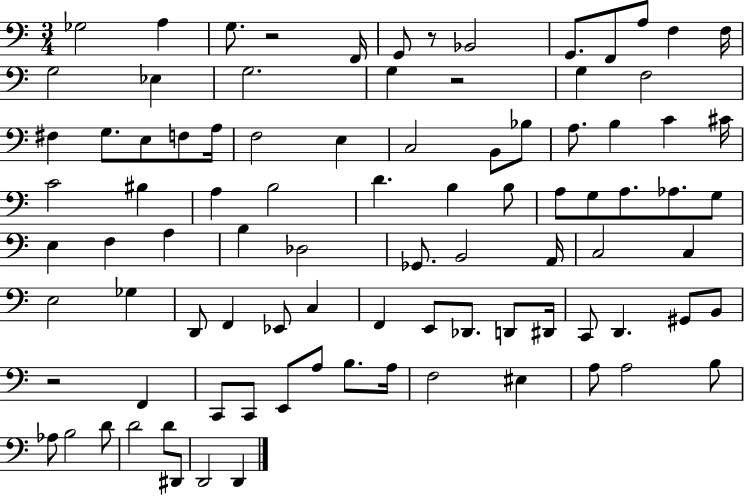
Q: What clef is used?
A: bass